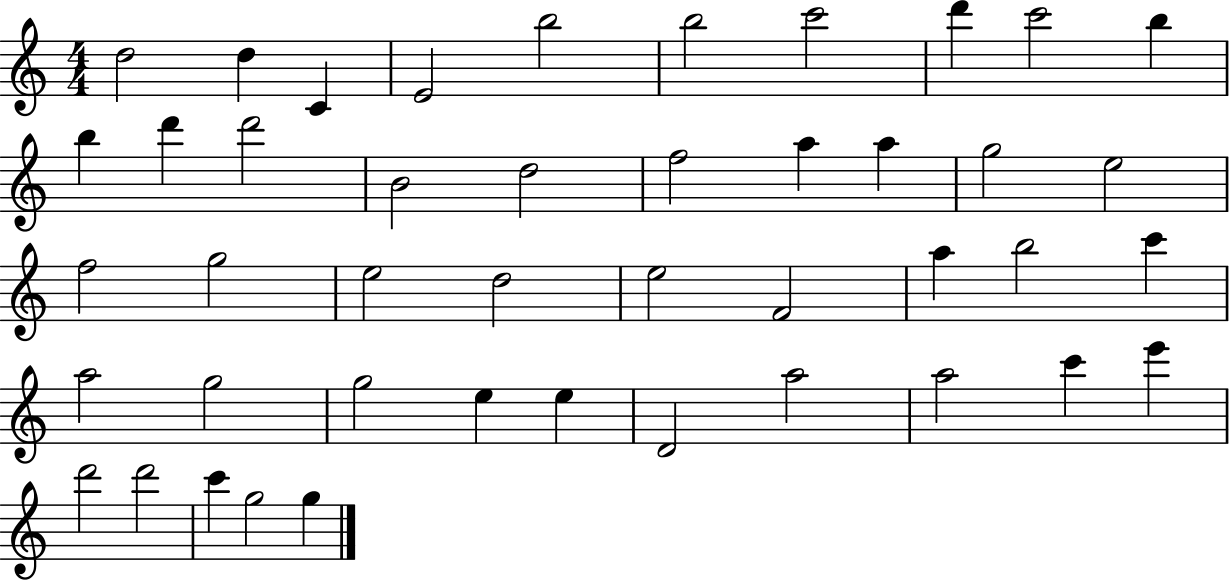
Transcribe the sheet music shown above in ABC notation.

X:1
T:
M:4/4
L:1/8
K:C
d4 d2 C2 | E4 b4 | b4 c'4 | d'2 c'4 b2 |
b2 d'2 d'4 | B4 d4 | f4 a2 a2 | g4 e4 |
f4 g4 | e4 d4 | e4 F4 | a2 b4 c'2 |
a4 g4 | g4 e2 e2 | D4 a4 | a4 c'2 e'2 |
d'4 d'4 | c'2 g4 g2 |]